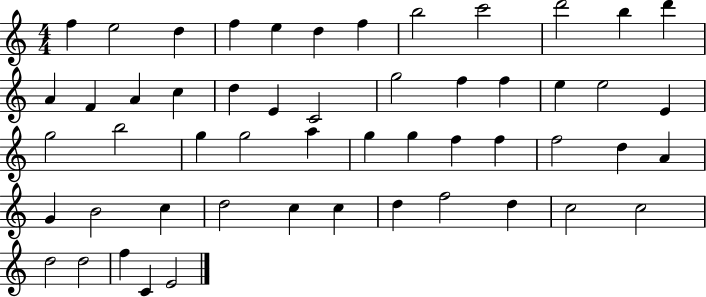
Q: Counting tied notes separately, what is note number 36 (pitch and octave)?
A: D5